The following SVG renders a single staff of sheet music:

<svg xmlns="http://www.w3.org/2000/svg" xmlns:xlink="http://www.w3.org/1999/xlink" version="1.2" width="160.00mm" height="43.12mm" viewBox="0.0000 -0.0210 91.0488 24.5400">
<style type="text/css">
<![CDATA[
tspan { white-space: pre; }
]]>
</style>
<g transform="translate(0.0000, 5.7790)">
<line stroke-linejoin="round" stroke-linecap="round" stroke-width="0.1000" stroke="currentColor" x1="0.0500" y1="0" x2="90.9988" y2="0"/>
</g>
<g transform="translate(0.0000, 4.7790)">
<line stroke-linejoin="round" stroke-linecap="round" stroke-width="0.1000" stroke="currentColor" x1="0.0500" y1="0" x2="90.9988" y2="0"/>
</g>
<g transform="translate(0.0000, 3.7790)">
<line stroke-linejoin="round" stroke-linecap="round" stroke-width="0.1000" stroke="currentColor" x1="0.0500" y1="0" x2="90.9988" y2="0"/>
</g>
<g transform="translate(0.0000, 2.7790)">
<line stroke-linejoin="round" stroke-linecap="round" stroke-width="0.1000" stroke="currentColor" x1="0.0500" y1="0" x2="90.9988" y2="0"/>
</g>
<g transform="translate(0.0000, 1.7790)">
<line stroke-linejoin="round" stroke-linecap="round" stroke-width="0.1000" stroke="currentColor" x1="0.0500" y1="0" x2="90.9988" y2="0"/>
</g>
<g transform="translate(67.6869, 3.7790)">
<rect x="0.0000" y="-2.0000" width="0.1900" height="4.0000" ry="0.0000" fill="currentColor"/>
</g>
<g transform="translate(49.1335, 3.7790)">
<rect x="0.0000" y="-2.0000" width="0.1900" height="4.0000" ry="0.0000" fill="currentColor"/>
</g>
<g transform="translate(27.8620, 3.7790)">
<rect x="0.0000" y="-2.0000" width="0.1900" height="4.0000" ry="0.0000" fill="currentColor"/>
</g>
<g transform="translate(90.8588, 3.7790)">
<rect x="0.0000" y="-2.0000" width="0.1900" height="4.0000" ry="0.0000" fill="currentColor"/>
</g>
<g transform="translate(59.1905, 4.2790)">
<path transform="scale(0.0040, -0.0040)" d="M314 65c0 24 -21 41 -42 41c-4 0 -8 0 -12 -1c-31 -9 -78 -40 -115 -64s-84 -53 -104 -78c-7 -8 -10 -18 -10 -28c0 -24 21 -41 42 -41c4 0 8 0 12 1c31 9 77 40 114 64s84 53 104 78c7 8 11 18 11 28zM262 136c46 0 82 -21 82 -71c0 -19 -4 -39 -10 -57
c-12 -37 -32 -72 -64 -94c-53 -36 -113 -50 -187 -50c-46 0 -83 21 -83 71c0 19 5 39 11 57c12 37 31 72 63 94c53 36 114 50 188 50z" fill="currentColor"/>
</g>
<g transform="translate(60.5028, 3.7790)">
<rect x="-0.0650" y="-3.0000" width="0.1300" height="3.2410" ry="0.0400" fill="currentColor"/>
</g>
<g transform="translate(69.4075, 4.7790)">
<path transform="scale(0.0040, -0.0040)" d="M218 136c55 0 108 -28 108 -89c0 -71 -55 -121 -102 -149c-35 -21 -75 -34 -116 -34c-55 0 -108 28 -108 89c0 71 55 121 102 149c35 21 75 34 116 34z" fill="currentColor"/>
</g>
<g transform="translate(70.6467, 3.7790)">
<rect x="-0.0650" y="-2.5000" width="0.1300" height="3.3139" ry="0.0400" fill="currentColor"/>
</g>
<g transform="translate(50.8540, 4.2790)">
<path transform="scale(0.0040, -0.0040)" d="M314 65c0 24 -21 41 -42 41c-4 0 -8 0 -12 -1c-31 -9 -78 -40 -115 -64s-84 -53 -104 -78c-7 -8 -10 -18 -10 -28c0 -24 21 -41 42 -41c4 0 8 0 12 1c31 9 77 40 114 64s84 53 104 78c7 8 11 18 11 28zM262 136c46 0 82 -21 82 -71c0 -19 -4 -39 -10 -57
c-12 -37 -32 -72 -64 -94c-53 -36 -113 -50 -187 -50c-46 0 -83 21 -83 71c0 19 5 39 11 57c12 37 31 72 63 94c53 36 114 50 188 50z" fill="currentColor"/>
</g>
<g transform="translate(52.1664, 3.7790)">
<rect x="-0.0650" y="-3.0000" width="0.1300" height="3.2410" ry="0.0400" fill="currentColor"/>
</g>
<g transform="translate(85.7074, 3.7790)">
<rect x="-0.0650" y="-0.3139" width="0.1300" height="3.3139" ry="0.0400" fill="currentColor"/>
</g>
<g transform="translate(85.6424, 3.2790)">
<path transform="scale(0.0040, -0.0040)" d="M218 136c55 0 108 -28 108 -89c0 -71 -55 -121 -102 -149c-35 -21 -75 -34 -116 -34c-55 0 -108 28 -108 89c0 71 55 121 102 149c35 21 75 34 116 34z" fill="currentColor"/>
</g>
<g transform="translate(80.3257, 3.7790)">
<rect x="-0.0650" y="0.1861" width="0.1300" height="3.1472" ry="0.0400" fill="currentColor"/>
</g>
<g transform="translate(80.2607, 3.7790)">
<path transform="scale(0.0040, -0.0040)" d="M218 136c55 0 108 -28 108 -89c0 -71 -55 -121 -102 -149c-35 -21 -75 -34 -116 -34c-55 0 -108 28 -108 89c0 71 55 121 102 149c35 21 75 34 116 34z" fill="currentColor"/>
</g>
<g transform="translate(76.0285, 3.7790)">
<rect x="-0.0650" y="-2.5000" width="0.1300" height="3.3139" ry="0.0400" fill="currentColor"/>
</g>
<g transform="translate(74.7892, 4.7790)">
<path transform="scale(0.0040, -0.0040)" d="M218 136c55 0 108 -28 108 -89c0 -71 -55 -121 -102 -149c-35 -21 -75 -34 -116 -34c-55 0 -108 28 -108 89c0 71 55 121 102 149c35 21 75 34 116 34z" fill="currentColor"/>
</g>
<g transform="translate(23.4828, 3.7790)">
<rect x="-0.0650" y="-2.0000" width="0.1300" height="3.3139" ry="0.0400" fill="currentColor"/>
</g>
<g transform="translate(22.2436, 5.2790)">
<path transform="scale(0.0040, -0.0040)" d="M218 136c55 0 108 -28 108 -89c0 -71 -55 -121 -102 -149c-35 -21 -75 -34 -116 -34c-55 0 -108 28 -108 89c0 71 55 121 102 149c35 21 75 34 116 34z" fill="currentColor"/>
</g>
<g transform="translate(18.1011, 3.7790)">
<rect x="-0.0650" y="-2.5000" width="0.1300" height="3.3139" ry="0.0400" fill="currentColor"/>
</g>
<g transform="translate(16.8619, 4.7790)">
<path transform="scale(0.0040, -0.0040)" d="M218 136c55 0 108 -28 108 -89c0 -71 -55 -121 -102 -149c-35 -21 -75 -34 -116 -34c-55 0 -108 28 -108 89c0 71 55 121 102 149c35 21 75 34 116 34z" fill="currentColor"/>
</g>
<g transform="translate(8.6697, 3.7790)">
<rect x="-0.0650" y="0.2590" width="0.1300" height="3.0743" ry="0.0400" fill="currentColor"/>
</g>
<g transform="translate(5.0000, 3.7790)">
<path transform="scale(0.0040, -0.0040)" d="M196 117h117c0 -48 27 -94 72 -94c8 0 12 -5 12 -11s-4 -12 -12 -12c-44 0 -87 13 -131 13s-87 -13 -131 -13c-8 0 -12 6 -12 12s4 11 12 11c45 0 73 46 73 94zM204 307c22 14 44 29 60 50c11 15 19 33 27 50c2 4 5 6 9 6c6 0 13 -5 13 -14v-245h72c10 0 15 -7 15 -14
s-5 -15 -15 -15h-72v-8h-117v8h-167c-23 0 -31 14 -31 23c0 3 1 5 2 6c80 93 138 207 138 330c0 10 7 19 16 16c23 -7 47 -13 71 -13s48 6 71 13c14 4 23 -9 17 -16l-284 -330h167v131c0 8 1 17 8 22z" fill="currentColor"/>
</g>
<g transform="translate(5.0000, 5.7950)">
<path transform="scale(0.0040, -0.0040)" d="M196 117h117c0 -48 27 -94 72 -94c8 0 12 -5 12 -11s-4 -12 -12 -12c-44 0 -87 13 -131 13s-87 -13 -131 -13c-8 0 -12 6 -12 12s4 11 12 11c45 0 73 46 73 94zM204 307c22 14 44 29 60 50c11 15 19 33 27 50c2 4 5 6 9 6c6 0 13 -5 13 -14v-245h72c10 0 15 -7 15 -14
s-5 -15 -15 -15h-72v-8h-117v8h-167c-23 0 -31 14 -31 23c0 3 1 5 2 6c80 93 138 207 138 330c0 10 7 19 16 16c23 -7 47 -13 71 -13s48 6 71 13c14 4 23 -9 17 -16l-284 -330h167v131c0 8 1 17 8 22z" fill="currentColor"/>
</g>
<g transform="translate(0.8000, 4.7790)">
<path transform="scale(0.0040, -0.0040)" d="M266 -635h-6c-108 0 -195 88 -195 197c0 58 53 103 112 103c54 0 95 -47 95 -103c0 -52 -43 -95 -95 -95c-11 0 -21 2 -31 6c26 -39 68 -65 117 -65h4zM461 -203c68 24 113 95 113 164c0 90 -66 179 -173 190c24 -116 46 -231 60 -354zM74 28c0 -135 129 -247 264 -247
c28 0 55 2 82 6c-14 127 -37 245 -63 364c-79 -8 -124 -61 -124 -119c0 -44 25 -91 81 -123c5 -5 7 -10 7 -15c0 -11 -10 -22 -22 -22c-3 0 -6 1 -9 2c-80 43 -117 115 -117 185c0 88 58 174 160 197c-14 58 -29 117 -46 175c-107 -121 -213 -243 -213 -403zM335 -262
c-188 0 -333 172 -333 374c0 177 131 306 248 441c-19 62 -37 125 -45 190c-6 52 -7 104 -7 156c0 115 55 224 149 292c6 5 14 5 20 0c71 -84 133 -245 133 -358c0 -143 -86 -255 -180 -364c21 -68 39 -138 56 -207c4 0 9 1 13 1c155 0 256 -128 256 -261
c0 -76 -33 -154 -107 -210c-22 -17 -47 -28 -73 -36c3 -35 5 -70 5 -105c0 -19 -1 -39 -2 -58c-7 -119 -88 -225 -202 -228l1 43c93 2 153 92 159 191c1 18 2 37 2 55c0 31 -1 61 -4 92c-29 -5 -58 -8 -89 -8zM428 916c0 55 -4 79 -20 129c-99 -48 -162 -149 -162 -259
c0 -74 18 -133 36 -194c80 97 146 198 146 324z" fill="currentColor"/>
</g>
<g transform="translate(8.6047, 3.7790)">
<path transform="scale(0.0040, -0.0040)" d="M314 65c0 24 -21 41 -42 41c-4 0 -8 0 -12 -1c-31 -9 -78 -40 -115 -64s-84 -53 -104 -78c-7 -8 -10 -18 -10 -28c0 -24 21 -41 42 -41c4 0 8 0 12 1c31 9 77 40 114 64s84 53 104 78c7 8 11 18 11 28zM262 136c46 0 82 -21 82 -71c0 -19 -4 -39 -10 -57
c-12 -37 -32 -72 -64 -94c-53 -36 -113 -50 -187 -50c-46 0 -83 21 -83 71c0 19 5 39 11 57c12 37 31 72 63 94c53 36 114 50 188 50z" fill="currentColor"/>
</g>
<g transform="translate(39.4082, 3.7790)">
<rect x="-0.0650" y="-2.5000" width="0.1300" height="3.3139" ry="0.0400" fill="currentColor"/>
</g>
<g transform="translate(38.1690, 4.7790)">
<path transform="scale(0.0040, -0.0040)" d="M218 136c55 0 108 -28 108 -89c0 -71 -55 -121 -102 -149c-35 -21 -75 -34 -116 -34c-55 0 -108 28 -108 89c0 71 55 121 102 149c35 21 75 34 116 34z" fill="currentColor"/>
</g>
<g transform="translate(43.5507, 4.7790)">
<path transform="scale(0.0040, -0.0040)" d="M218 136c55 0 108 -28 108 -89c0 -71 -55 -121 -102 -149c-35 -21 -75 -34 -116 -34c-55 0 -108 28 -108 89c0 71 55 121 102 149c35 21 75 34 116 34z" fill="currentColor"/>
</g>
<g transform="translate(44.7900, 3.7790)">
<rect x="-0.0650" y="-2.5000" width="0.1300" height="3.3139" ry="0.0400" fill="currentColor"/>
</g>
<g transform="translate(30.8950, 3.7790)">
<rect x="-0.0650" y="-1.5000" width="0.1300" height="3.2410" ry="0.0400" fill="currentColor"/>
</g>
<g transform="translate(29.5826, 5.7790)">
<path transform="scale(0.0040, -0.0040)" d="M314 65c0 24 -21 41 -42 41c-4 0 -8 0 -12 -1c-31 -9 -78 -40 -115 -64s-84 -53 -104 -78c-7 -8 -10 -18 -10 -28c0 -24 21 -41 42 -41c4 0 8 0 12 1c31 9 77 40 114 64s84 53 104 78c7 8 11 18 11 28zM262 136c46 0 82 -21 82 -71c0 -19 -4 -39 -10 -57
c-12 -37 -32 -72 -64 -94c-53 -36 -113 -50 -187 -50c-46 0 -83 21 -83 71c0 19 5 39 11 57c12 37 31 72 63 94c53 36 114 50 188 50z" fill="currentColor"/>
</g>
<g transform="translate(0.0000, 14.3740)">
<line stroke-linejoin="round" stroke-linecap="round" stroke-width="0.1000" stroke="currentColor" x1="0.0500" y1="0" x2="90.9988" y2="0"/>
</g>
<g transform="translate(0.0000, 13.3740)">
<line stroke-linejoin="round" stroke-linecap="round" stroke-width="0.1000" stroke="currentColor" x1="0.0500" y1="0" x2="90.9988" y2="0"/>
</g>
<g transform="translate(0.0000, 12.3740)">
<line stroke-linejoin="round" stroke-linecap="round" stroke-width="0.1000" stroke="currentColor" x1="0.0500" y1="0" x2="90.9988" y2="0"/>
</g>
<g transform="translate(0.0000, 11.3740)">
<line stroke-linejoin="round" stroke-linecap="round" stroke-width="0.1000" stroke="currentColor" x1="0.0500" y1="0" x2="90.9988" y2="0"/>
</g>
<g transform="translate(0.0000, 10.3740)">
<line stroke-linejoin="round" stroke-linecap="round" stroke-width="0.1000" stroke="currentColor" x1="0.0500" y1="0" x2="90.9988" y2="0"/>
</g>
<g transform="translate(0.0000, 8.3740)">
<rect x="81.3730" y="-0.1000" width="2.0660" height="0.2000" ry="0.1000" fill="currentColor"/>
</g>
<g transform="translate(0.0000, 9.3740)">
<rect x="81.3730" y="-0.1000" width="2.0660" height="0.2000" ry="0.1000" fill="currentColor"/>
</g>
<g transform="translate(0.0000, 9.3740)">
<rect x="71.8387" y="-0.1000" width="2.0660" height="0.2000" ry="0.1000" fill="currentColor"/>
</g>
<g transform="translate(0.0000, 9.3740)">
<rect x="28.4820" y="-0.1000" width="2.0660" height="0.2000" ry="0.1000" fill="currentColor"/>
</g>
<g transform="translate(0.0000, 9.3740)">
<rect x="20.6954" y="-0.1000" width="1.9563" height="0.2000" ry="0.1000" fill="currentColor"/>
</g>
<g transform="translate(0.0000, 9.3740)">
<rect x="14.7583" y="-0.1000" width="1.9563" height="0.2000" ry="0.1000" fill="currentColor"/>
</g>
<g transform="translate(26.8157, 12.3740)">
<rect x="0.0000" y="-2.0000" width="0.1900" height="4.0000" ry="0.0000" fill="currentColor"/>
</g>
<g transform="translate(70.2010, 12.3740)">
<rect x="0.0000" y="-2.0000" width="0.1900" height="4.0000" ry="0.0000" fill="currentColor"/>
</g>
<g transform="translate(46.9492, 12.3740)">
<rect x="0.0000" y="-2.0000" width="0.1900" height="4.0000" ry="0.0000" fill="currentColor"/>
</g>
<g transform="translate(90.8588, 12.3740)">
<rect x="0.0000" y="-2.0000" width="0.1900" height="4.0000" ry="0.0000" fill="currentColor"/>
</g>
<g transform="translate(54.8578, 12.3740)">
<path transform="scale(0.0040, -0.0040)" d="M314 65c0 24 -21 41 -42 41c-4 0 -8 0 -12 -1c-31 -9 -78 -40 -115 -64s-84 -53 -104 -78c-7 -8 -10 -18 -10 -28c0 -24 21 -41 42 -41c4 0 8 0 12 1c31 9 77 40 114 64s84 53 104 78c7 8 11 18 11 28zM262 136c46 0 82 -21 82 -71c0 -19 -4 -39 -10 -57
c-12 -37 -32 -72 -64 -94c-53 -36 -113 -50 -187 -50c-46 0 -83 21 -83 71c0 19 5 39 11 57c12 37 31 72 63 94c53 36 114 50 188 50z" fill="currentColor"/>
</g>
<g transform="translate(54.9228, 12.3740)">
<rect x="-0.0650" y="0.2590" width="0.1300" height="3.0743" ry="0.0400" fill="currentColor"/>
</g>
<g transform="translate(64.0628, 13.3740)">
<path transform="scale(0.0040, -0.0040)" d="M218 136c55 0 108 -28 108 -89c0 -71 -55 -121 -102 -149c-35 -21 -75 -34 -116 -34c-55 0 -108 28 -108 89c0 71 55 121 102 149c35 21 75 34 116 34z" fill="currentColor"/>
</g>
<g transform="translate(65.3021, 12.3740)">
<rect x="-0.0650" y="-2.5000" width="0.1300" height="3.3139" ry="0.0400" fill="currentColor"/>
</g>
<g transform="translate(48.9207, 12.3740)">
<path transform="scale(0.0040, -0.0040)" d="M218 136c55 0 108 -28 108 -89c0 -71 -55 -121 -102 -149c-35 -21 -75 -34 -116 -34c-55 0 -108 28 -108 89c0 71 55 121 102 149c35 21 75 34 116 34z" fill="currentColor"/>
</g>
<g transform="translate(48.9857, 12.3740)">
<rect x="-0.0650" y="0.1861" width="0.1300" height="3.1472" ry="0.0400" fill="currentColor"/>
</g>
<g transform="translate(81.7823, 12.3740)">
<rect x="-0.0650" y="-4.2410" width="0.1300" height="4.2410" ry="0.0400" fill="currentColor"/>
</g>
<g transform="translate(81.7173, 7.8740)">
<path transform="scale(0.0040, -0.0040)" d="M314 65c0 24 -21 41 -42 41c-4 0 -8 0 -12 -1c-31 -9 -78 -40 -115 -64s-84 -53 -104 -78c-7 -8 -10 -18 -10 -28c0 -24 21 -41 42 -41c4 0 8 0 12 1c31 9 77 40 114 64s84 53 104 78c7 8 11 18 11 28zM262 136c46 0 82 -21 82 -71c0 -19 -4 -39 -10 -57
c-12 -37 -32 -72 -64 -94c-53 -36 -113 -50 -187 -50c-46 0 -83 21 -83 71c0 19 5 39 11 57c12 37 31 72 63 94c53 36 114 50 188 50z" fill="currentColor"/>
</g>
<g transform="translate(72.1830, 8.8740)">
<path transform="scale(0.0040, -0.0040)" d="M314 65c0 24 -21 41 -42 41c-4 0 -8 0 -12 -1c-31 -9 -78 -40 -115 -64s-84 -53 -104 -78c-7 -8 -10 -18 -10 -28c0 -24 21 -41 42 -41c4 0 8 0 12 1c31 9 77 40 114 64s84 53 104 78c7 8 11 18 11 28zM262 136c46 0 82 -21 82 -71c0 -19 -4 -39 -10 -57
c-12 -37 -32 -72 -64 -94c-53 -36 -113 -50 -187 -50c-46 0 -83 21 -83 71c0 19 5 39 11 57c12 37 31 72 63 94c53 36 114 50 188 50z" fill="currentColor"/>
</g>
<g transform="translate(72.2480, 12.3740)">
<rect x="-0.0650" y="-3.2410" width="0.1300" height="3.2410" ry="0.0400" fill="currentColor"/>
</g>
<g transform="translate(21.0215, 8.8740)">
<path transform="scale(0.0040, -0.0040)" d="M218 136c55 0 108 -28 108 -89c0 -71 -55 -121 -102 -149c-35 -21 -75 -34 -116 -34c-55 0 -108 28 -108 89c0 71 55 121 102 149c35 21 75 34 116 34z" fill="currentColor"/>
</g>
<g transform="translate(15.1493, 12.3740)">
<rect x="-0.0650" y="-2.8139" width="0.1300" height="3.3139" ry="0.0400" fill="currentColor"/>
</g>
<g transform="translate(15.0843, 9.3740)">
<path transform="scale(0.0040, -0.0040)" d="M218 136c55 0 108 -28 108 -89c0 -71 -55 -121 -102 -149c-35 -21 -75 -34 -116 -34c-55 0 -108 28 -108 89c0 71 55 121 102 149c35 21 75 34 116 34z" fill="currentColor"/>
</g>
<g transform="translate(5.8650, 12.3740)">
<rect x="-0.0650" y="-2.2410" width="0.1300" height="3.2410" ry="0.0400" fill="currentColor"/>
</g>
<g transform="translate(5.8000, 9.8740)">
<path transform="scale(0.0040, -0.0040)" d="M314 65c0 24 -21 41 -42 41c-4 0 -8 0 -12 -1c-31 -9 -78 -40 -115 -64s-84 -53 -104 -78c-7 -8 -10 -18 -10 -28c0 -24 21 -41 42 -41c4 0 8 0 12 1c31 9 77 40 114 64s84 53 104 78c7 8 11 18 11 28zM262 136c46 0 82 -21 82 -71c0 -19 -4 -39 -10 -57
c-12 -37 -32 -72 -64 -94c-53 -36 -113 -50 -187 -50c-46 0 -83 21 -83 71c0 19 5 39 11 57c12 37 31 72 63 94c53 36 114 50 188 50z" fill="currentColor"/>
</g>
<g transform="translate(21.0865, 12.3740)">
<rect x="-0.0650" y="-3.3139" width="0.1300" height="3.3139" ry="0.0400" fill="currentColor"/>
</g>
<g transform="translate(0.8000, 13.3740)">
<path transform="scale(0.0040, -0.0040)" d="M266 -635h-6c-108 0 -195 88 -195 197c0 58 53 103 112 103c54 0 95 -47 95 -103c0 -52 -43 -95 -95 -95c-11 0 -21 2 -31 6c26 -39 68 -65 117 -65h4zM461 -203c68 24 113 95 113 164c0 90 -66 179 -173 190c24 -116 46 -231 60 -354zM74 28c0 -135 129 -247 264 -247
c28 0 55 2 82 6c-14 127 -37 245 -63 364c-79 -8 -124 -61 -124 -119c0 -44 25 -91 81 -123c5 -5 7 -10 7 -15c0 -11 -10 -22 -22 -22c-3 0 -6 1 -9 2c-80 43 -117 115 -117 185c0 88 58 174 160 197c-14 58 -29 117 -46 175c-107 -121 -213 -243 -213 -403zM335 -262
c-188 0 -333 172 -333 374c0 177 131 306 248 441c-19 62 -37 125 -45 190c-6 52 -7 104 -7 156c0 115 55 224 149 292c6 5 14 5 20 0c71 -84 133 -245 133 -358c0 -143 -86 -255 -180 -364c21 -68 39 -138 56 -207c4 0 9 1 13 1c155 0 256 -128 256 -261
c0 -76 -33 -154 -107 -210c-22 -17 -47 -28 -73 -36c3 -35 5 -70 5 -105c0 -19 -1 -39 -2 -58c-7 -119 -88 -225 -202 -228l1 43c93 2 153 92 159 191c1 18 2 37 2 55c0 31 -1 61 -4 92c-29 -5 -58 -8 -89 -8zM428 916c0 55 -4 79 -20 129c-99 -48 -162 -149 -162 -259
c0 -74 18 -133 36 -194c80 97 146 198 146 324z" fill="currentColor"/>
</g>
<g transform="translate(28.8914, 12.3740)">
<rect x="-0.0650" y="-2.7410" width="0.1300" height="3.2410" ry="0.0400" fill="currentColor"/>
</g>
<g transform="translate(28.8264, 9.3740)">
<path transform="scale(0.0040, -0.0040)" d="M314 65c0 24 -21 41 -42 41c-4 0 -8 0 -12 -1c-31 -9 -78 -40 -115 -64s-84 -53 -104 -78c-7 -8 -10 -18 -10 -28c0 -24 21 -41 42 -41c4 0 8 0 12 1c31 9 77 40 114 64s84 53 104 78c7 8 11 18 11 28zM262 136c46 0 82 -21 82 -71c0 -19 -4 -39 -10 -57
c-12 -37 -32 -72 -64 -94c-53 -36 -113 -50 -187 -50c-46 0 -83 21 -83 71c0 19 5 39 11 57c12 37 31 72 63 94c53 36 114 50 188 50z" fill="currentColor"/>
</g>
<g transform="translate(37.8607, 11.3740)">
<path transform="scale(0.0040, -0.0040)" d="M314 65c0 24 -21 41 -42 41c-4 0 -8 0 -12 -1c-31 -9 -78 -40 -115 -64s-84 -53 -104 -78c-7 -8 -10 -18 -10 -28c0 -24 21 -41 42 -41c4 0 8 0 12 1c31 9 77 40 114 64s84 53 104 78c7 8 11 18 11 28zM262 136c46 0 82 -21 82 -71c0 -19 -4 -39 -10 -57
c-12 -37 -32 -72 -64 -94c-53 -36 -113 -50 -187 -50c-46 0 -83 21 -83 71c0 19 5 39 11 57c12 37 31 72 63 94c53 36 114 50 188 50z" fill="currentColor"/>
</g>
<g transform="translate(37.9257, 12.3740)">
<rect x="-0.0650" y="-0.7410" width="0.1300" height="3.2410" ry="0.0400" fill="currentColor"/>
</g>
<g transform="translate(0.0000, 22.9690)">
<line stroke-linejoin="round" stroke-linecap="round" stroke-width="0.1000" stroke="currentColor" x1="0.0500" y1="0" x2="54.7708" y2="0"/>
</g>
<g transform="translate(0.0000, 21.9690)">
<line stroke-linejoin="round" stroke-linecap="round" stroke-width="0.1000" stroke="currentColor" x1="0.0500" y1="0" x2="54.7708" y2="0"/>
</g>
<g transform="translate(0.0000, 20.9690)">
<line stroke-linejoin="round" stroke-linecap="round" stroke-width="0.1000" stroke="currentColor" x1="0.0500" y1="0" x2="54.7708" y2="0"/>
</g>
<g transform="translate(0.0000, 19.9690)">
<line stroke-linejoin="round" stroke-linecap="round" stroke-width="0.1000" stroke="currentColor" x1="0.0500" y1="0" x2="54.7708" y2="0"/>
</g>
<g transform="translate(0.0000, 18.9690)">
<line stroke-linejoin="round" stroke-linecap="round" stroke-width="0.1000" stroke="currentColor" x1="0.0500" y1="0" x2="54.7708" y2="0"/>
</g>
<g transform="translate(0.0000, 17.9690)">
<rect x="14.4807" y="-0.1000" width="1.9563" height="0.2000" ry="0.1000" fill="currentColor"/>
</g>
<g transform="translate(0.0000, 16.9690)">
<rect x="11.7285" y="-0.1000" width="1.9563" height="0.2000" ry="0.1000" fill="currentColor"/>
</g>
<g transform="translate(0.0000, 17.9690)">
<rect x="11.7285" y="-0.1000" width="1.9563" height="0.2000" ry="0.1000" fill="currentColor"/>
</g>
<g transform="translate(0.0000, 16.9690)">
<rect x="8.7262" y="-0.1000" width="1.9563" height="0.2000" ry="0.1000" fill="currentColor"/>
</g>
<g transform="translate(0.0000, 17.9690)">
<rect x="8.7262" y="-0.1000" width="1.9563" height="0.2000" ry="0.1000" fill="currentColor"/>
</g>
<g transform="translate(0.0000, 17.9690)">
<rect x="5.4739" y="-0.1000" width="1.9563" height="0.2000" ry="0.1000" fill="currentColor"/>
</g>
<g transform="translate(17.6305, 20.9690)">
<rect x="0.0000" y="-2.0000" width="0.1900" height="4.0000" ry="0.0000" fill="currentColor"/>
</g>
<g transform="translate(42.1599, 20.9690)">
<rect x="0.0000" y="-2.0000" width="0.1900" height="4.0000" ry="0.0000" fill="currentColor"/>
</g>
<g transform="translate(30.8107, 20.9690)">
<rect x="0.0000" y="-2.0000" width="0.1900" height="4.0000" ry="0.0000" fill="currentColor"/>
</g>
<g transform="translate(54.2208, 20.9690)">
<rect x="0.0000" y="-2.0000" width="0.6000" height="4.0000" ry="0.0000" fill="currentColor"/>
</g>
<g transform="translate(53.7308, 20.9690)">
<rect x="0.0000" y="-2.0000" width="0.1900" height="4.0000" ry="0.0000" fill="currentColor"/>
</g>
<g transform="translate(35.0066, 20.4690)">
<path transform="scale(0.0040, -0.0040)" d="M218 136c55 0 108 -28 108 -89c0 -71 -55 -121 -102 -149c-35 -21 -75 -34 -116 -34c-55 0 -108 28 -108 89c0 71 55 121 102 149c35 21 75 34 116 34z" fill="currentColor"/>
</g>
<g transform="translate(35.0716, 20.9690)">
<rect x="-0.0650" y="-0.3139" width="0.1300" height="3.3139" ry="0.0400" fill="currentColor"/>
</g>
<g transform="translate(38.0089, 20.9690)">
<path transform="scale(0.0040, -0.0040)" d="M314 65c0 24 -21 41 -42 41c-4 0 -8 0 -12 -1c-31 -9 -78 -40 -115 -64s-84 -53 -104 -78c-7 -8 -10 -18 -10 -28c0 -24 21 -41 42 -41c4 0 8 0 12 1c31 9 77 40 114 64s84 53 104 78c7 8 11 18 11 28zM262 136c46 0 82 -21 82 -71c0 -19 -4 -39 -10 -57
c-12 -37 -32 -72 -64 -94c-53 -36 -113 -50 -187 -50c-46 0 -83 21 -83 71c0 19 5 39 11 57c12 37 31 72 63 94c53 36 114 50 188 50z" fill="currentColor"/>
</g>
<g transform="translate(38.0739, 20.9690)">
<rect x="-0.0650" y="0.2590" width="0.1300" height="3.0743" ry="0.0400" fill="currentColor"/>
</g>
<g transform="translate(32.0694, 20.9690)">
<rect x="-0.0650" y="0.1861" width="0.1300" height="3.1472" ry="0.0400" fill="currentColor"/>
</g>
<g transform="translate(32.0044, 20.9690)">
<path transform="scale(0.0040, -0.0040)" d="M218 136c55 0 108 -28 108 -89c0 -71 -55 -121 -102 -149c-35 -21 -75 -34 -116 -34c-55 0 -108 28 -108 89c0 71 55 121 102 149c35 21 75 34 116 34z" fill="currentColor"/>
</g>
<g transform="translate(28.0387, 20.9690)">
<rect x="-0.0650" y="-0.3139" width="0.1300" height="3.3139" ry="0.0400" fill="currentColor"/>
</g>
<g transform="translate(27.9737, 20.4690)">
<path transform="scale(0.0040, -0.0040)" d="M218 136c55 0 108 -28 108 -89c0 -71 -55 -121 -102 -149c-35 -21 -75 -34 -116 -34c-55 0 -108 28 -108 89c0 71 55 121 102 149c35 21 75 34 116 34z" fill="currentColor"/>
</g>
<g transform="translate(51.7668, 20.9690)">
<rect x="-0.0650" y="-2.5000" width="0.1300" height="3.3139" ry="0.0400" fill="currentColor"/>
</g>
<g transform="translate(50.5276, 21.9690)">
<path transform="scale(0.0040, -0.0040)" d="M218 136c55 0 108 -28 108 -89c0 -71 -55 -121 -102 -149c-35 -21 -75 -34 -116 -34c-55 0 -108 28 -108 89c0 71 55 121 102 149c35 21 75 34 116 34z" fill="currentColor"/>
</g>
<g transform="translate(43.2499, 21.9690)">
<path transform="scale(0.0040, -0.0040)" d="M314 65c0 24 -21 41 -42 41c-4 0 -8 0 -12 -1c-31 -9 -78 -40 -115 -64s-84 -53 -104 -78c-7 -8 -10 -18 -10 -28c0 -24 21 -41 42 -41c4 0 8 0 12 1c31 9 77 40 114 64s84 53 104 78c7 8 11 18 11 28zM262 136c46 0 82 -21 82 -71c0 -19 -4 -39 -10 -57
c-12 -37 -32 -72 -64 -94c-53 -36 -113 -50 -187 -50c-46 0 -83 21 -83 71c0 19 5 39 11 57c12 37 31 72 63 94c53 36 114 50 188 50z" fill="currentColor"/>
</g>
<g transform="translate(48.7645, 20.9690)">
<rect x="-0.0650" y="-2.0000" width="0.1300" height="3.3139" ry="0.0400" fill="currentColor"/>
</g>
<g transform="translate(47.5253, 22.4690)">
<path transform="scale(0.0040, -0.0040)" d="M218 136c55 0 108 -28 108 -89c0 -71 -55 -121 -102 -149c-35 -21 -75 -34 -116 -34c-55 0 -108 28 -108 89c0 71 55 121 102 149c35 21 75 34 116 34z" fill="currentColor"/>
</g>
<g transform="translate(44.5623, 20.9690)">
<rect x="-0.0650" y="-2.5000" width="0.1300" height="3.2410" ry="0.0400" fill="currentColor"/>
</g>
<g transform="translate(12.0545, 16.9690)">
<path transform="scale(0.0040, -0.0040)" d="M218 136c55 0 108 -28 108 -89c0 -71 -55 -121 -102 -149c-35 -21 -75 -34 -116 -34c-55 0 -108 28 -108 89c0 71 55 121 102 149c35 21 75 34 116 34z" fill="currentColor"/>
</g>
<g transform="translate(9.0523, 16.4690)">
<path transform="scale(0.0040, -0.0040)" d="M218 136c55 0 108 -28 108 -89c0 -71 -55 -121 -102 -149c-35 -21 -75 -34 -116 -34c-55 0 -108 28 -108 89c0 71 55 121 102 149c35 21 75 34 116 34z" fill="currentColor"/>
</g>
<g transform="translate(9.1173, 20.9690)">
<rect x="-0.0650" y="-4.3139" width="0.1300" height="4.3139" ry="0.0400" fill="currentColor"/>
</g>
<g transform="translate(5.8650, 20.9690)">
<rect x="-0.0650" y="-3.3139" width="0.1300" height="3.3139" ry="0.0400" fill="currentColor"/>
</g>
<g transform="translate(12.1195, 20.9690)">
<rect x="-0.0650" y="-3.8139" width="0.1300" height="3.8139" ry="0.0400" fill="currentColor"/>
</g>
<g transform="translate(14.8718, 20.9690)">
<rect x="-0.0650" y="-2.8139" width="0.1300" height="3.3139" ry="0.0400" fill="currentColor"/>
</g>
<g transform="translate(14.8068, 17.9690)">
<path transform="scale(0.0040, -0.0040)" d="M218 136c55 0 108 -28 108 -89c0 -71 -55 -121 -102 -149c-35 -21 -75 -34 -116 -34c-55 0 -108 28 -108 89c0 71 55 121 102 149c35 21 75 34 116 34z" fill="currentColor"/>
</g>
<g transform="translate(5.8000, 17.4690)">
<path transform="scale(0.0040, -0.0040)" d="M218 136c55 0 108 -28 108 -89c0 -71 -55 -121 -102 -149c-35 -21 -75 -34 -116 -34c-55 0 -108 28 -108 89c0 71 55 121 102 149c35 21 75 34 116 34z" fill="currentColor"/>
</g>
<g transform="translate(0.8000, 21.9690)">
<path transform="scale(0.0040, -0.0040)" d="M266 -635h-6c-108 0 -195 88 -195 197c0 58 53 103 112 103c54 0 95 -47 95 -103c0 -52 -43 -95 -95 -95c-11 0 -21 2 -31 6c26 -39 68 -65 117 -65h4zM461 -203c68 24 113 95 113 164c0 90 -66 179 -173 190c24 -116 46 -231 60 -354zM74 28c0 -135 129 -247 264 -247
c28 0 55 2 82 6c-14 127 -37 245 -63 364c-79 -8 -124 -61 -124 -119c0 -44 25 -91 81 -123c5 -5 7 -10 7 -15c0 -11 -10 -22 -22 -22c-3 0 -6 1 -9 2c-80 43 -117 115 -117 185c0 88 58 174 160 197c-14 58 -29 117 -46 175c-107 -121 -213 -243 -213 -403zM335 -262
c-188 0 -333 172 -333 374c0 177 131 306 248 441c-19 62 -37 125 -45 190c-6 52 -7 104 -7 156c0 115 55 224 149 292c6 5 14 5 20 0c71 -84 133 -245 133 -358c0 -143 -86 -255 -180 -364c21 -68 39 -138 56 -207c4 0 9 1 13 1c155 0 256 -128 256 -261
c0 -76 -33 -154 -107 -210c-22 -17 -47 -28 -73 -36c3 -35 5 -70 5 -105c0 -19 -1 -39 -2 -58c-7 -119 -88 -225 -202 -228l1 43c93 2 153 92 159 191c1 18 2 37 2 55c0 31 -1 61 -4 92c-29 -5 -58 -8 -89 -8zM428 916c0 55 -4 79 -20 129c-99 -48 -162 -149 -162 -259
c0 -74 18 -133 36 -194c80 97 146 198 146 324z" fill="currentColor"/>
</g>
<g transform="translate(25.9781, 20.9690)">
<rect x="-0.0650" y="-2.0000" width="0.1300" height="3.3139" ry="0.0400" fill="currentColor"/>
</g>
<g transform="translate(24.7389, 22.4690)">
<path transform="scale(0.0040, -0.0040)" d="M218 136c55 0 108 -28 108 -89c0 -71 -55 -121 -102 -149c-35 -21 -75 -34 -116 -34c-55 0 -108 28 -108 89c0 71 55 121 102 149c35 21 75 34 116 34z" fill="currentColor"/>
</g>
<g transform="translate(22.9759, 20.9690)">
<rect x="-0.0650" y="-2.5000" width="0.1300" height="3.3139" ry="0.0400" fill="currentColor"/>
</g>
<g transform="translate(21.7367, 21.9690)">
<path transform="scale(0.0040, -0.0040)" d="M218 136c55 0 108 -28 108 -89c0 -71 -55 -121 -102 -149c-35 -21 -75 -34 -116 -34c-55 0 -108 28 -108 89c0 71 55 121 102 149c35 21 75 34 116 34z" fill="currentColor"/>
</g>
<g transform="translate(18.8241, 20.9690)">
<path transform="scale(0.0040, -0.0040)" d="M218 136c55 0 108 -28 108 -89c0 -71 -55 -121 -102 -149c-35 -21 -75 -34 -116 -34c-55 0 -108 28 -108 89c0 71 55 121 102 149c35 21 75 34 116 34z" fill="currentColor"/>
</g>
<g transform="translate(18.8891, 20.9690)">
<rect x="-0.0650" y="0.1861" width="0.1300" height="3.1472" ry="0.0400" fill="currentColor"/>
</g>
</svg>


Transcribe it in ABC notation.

X:1
T:
M:4/4
L:1/8
K:C
B4 G2 F2 | E4 G2 G2 | A4 A4 | G2 G2 B2 c2 |
g4 a2 b2 | a4 d4 | B2 B4 G2 | b4 d'4 |
b2 d'2 c'2 a2 | B2 G2 F2 c2 | B2 c2 B4 | G4 F2 G2 |]